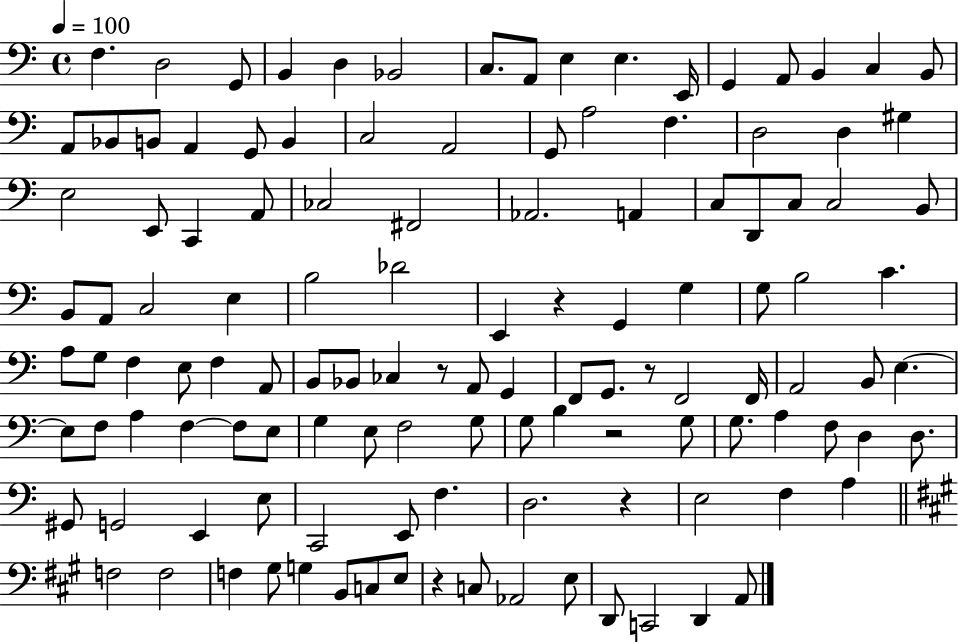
{
  \clef bass
  \time 4/4
  \defaultTimeSignature
  \key c \major
  \tempo 4 = 100
  f4. d2 g,8 | b,4 d4 bes,2 | c8. a,8 e4 e4. e,16 | g,4 a,8 b,4 c4 b,8 | \break a,8 bes,8 b,8 a,4 g,8 b,4 | c2 a,2 | g,8 a2 f4. | d2 d4 gis4 | \break e2 e,8 c,4 a,8 | ces2 fis,2 | aes,2. a,4 | c8 d,8 c8 c2 b,8 | \break b,8 a,8 c2 e4 | b2 des'2 | e,4 r4 g,4 g4 | g8 b2 c'4. | \break a8 g8 f4 e8 f4 a,8 | b,8 bes,8 ces4 r8 a,8 g,4 | f,8 g,8. r8 f,2 f,16 | a,2 b,8 e4.~ | \break e8 f8 a4 f4~ f8 e8 | g4 e8 f2 g8 | g8 b4 r2 g8 | g8. a4 f8 d4 d8. | \break gis,8 g,2 e,4 e8 | c,2 e,8 f4. | d2. r4 | e2 f4 a4 | \break \bar "||" \break \key a \major f2 f2 | f4 gis8 g4 b,8 c8 e8 | r4 c8 aes,2 e8 | d,8 c,2 d,4 a,8 | \break \bar "|."
}